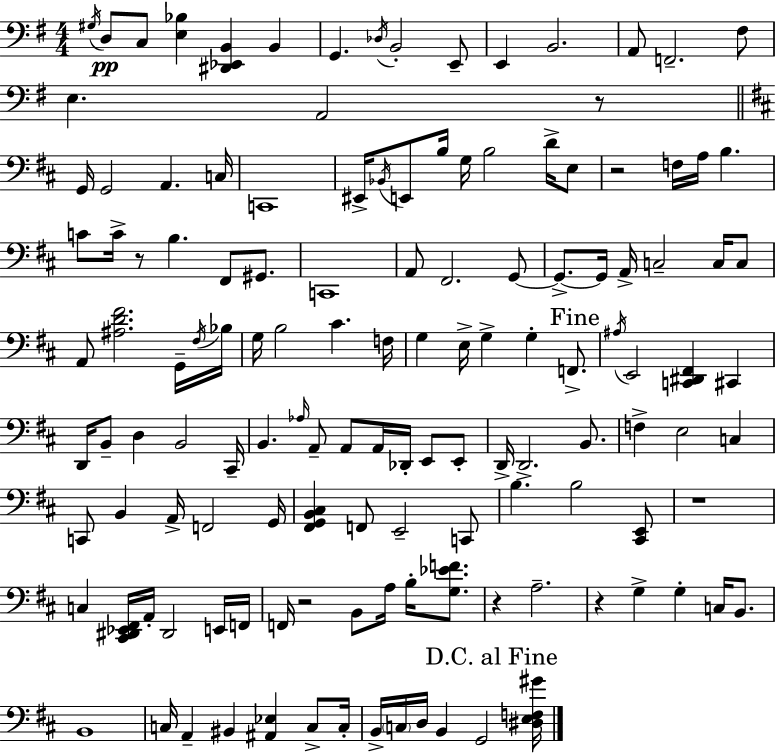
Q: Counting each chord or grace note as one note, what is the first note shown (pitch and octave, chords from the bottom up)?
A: G#3